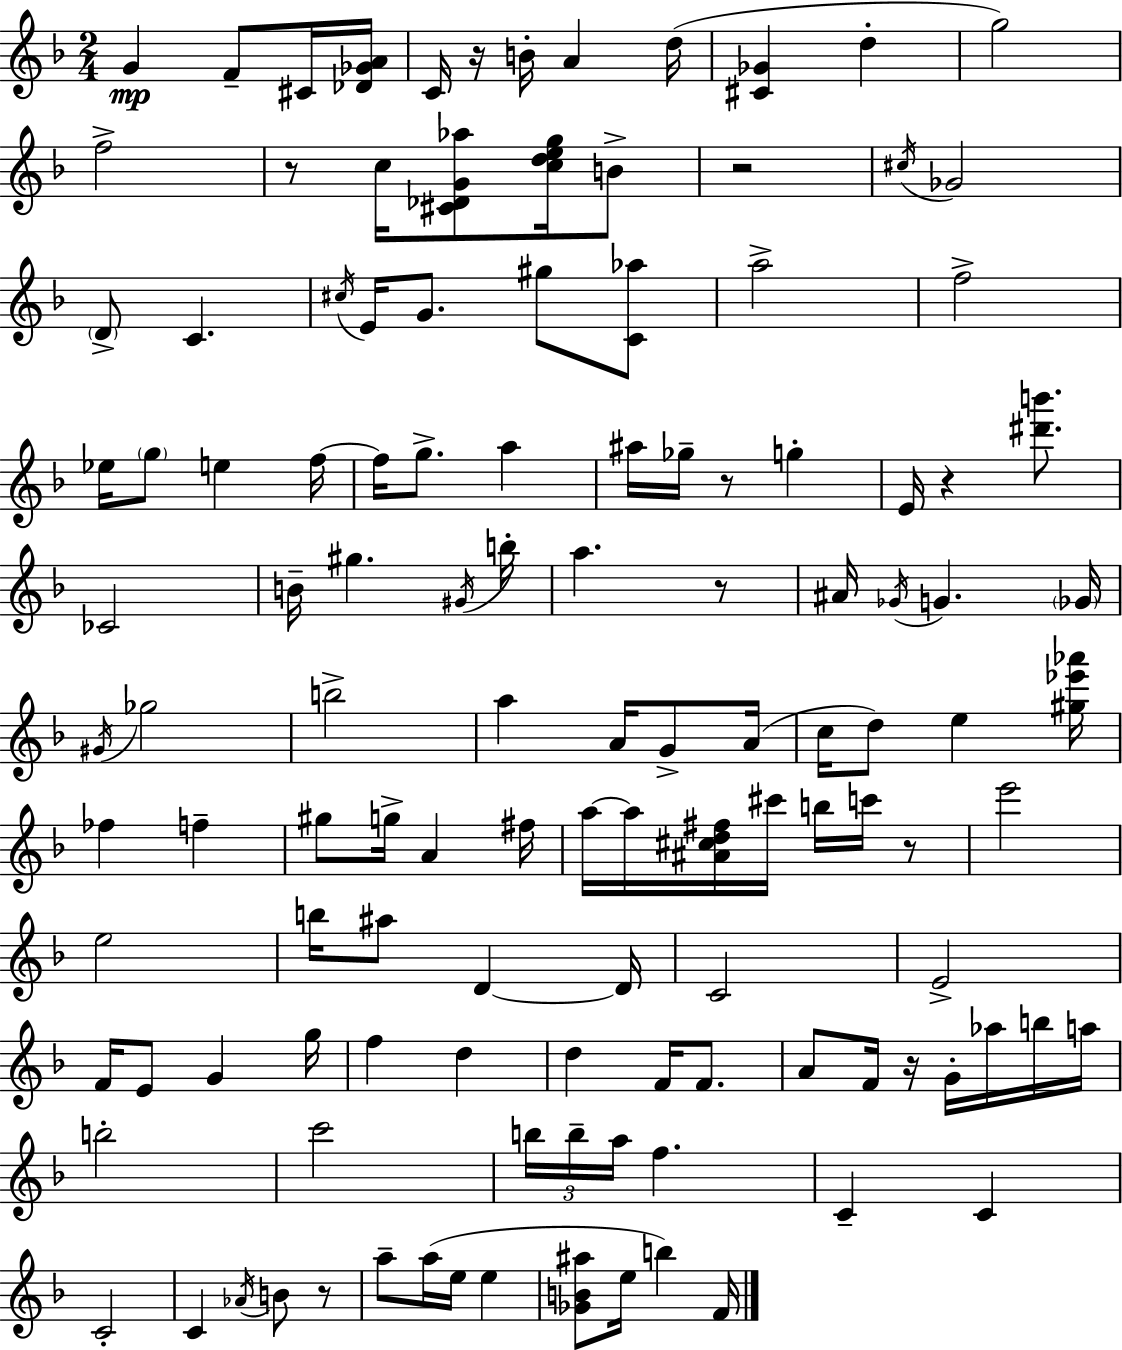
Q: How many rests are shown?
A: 9